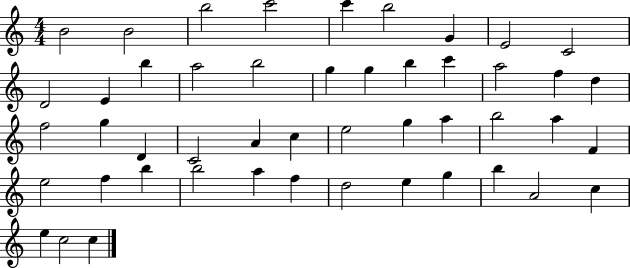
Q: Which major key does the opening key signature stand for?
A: C major